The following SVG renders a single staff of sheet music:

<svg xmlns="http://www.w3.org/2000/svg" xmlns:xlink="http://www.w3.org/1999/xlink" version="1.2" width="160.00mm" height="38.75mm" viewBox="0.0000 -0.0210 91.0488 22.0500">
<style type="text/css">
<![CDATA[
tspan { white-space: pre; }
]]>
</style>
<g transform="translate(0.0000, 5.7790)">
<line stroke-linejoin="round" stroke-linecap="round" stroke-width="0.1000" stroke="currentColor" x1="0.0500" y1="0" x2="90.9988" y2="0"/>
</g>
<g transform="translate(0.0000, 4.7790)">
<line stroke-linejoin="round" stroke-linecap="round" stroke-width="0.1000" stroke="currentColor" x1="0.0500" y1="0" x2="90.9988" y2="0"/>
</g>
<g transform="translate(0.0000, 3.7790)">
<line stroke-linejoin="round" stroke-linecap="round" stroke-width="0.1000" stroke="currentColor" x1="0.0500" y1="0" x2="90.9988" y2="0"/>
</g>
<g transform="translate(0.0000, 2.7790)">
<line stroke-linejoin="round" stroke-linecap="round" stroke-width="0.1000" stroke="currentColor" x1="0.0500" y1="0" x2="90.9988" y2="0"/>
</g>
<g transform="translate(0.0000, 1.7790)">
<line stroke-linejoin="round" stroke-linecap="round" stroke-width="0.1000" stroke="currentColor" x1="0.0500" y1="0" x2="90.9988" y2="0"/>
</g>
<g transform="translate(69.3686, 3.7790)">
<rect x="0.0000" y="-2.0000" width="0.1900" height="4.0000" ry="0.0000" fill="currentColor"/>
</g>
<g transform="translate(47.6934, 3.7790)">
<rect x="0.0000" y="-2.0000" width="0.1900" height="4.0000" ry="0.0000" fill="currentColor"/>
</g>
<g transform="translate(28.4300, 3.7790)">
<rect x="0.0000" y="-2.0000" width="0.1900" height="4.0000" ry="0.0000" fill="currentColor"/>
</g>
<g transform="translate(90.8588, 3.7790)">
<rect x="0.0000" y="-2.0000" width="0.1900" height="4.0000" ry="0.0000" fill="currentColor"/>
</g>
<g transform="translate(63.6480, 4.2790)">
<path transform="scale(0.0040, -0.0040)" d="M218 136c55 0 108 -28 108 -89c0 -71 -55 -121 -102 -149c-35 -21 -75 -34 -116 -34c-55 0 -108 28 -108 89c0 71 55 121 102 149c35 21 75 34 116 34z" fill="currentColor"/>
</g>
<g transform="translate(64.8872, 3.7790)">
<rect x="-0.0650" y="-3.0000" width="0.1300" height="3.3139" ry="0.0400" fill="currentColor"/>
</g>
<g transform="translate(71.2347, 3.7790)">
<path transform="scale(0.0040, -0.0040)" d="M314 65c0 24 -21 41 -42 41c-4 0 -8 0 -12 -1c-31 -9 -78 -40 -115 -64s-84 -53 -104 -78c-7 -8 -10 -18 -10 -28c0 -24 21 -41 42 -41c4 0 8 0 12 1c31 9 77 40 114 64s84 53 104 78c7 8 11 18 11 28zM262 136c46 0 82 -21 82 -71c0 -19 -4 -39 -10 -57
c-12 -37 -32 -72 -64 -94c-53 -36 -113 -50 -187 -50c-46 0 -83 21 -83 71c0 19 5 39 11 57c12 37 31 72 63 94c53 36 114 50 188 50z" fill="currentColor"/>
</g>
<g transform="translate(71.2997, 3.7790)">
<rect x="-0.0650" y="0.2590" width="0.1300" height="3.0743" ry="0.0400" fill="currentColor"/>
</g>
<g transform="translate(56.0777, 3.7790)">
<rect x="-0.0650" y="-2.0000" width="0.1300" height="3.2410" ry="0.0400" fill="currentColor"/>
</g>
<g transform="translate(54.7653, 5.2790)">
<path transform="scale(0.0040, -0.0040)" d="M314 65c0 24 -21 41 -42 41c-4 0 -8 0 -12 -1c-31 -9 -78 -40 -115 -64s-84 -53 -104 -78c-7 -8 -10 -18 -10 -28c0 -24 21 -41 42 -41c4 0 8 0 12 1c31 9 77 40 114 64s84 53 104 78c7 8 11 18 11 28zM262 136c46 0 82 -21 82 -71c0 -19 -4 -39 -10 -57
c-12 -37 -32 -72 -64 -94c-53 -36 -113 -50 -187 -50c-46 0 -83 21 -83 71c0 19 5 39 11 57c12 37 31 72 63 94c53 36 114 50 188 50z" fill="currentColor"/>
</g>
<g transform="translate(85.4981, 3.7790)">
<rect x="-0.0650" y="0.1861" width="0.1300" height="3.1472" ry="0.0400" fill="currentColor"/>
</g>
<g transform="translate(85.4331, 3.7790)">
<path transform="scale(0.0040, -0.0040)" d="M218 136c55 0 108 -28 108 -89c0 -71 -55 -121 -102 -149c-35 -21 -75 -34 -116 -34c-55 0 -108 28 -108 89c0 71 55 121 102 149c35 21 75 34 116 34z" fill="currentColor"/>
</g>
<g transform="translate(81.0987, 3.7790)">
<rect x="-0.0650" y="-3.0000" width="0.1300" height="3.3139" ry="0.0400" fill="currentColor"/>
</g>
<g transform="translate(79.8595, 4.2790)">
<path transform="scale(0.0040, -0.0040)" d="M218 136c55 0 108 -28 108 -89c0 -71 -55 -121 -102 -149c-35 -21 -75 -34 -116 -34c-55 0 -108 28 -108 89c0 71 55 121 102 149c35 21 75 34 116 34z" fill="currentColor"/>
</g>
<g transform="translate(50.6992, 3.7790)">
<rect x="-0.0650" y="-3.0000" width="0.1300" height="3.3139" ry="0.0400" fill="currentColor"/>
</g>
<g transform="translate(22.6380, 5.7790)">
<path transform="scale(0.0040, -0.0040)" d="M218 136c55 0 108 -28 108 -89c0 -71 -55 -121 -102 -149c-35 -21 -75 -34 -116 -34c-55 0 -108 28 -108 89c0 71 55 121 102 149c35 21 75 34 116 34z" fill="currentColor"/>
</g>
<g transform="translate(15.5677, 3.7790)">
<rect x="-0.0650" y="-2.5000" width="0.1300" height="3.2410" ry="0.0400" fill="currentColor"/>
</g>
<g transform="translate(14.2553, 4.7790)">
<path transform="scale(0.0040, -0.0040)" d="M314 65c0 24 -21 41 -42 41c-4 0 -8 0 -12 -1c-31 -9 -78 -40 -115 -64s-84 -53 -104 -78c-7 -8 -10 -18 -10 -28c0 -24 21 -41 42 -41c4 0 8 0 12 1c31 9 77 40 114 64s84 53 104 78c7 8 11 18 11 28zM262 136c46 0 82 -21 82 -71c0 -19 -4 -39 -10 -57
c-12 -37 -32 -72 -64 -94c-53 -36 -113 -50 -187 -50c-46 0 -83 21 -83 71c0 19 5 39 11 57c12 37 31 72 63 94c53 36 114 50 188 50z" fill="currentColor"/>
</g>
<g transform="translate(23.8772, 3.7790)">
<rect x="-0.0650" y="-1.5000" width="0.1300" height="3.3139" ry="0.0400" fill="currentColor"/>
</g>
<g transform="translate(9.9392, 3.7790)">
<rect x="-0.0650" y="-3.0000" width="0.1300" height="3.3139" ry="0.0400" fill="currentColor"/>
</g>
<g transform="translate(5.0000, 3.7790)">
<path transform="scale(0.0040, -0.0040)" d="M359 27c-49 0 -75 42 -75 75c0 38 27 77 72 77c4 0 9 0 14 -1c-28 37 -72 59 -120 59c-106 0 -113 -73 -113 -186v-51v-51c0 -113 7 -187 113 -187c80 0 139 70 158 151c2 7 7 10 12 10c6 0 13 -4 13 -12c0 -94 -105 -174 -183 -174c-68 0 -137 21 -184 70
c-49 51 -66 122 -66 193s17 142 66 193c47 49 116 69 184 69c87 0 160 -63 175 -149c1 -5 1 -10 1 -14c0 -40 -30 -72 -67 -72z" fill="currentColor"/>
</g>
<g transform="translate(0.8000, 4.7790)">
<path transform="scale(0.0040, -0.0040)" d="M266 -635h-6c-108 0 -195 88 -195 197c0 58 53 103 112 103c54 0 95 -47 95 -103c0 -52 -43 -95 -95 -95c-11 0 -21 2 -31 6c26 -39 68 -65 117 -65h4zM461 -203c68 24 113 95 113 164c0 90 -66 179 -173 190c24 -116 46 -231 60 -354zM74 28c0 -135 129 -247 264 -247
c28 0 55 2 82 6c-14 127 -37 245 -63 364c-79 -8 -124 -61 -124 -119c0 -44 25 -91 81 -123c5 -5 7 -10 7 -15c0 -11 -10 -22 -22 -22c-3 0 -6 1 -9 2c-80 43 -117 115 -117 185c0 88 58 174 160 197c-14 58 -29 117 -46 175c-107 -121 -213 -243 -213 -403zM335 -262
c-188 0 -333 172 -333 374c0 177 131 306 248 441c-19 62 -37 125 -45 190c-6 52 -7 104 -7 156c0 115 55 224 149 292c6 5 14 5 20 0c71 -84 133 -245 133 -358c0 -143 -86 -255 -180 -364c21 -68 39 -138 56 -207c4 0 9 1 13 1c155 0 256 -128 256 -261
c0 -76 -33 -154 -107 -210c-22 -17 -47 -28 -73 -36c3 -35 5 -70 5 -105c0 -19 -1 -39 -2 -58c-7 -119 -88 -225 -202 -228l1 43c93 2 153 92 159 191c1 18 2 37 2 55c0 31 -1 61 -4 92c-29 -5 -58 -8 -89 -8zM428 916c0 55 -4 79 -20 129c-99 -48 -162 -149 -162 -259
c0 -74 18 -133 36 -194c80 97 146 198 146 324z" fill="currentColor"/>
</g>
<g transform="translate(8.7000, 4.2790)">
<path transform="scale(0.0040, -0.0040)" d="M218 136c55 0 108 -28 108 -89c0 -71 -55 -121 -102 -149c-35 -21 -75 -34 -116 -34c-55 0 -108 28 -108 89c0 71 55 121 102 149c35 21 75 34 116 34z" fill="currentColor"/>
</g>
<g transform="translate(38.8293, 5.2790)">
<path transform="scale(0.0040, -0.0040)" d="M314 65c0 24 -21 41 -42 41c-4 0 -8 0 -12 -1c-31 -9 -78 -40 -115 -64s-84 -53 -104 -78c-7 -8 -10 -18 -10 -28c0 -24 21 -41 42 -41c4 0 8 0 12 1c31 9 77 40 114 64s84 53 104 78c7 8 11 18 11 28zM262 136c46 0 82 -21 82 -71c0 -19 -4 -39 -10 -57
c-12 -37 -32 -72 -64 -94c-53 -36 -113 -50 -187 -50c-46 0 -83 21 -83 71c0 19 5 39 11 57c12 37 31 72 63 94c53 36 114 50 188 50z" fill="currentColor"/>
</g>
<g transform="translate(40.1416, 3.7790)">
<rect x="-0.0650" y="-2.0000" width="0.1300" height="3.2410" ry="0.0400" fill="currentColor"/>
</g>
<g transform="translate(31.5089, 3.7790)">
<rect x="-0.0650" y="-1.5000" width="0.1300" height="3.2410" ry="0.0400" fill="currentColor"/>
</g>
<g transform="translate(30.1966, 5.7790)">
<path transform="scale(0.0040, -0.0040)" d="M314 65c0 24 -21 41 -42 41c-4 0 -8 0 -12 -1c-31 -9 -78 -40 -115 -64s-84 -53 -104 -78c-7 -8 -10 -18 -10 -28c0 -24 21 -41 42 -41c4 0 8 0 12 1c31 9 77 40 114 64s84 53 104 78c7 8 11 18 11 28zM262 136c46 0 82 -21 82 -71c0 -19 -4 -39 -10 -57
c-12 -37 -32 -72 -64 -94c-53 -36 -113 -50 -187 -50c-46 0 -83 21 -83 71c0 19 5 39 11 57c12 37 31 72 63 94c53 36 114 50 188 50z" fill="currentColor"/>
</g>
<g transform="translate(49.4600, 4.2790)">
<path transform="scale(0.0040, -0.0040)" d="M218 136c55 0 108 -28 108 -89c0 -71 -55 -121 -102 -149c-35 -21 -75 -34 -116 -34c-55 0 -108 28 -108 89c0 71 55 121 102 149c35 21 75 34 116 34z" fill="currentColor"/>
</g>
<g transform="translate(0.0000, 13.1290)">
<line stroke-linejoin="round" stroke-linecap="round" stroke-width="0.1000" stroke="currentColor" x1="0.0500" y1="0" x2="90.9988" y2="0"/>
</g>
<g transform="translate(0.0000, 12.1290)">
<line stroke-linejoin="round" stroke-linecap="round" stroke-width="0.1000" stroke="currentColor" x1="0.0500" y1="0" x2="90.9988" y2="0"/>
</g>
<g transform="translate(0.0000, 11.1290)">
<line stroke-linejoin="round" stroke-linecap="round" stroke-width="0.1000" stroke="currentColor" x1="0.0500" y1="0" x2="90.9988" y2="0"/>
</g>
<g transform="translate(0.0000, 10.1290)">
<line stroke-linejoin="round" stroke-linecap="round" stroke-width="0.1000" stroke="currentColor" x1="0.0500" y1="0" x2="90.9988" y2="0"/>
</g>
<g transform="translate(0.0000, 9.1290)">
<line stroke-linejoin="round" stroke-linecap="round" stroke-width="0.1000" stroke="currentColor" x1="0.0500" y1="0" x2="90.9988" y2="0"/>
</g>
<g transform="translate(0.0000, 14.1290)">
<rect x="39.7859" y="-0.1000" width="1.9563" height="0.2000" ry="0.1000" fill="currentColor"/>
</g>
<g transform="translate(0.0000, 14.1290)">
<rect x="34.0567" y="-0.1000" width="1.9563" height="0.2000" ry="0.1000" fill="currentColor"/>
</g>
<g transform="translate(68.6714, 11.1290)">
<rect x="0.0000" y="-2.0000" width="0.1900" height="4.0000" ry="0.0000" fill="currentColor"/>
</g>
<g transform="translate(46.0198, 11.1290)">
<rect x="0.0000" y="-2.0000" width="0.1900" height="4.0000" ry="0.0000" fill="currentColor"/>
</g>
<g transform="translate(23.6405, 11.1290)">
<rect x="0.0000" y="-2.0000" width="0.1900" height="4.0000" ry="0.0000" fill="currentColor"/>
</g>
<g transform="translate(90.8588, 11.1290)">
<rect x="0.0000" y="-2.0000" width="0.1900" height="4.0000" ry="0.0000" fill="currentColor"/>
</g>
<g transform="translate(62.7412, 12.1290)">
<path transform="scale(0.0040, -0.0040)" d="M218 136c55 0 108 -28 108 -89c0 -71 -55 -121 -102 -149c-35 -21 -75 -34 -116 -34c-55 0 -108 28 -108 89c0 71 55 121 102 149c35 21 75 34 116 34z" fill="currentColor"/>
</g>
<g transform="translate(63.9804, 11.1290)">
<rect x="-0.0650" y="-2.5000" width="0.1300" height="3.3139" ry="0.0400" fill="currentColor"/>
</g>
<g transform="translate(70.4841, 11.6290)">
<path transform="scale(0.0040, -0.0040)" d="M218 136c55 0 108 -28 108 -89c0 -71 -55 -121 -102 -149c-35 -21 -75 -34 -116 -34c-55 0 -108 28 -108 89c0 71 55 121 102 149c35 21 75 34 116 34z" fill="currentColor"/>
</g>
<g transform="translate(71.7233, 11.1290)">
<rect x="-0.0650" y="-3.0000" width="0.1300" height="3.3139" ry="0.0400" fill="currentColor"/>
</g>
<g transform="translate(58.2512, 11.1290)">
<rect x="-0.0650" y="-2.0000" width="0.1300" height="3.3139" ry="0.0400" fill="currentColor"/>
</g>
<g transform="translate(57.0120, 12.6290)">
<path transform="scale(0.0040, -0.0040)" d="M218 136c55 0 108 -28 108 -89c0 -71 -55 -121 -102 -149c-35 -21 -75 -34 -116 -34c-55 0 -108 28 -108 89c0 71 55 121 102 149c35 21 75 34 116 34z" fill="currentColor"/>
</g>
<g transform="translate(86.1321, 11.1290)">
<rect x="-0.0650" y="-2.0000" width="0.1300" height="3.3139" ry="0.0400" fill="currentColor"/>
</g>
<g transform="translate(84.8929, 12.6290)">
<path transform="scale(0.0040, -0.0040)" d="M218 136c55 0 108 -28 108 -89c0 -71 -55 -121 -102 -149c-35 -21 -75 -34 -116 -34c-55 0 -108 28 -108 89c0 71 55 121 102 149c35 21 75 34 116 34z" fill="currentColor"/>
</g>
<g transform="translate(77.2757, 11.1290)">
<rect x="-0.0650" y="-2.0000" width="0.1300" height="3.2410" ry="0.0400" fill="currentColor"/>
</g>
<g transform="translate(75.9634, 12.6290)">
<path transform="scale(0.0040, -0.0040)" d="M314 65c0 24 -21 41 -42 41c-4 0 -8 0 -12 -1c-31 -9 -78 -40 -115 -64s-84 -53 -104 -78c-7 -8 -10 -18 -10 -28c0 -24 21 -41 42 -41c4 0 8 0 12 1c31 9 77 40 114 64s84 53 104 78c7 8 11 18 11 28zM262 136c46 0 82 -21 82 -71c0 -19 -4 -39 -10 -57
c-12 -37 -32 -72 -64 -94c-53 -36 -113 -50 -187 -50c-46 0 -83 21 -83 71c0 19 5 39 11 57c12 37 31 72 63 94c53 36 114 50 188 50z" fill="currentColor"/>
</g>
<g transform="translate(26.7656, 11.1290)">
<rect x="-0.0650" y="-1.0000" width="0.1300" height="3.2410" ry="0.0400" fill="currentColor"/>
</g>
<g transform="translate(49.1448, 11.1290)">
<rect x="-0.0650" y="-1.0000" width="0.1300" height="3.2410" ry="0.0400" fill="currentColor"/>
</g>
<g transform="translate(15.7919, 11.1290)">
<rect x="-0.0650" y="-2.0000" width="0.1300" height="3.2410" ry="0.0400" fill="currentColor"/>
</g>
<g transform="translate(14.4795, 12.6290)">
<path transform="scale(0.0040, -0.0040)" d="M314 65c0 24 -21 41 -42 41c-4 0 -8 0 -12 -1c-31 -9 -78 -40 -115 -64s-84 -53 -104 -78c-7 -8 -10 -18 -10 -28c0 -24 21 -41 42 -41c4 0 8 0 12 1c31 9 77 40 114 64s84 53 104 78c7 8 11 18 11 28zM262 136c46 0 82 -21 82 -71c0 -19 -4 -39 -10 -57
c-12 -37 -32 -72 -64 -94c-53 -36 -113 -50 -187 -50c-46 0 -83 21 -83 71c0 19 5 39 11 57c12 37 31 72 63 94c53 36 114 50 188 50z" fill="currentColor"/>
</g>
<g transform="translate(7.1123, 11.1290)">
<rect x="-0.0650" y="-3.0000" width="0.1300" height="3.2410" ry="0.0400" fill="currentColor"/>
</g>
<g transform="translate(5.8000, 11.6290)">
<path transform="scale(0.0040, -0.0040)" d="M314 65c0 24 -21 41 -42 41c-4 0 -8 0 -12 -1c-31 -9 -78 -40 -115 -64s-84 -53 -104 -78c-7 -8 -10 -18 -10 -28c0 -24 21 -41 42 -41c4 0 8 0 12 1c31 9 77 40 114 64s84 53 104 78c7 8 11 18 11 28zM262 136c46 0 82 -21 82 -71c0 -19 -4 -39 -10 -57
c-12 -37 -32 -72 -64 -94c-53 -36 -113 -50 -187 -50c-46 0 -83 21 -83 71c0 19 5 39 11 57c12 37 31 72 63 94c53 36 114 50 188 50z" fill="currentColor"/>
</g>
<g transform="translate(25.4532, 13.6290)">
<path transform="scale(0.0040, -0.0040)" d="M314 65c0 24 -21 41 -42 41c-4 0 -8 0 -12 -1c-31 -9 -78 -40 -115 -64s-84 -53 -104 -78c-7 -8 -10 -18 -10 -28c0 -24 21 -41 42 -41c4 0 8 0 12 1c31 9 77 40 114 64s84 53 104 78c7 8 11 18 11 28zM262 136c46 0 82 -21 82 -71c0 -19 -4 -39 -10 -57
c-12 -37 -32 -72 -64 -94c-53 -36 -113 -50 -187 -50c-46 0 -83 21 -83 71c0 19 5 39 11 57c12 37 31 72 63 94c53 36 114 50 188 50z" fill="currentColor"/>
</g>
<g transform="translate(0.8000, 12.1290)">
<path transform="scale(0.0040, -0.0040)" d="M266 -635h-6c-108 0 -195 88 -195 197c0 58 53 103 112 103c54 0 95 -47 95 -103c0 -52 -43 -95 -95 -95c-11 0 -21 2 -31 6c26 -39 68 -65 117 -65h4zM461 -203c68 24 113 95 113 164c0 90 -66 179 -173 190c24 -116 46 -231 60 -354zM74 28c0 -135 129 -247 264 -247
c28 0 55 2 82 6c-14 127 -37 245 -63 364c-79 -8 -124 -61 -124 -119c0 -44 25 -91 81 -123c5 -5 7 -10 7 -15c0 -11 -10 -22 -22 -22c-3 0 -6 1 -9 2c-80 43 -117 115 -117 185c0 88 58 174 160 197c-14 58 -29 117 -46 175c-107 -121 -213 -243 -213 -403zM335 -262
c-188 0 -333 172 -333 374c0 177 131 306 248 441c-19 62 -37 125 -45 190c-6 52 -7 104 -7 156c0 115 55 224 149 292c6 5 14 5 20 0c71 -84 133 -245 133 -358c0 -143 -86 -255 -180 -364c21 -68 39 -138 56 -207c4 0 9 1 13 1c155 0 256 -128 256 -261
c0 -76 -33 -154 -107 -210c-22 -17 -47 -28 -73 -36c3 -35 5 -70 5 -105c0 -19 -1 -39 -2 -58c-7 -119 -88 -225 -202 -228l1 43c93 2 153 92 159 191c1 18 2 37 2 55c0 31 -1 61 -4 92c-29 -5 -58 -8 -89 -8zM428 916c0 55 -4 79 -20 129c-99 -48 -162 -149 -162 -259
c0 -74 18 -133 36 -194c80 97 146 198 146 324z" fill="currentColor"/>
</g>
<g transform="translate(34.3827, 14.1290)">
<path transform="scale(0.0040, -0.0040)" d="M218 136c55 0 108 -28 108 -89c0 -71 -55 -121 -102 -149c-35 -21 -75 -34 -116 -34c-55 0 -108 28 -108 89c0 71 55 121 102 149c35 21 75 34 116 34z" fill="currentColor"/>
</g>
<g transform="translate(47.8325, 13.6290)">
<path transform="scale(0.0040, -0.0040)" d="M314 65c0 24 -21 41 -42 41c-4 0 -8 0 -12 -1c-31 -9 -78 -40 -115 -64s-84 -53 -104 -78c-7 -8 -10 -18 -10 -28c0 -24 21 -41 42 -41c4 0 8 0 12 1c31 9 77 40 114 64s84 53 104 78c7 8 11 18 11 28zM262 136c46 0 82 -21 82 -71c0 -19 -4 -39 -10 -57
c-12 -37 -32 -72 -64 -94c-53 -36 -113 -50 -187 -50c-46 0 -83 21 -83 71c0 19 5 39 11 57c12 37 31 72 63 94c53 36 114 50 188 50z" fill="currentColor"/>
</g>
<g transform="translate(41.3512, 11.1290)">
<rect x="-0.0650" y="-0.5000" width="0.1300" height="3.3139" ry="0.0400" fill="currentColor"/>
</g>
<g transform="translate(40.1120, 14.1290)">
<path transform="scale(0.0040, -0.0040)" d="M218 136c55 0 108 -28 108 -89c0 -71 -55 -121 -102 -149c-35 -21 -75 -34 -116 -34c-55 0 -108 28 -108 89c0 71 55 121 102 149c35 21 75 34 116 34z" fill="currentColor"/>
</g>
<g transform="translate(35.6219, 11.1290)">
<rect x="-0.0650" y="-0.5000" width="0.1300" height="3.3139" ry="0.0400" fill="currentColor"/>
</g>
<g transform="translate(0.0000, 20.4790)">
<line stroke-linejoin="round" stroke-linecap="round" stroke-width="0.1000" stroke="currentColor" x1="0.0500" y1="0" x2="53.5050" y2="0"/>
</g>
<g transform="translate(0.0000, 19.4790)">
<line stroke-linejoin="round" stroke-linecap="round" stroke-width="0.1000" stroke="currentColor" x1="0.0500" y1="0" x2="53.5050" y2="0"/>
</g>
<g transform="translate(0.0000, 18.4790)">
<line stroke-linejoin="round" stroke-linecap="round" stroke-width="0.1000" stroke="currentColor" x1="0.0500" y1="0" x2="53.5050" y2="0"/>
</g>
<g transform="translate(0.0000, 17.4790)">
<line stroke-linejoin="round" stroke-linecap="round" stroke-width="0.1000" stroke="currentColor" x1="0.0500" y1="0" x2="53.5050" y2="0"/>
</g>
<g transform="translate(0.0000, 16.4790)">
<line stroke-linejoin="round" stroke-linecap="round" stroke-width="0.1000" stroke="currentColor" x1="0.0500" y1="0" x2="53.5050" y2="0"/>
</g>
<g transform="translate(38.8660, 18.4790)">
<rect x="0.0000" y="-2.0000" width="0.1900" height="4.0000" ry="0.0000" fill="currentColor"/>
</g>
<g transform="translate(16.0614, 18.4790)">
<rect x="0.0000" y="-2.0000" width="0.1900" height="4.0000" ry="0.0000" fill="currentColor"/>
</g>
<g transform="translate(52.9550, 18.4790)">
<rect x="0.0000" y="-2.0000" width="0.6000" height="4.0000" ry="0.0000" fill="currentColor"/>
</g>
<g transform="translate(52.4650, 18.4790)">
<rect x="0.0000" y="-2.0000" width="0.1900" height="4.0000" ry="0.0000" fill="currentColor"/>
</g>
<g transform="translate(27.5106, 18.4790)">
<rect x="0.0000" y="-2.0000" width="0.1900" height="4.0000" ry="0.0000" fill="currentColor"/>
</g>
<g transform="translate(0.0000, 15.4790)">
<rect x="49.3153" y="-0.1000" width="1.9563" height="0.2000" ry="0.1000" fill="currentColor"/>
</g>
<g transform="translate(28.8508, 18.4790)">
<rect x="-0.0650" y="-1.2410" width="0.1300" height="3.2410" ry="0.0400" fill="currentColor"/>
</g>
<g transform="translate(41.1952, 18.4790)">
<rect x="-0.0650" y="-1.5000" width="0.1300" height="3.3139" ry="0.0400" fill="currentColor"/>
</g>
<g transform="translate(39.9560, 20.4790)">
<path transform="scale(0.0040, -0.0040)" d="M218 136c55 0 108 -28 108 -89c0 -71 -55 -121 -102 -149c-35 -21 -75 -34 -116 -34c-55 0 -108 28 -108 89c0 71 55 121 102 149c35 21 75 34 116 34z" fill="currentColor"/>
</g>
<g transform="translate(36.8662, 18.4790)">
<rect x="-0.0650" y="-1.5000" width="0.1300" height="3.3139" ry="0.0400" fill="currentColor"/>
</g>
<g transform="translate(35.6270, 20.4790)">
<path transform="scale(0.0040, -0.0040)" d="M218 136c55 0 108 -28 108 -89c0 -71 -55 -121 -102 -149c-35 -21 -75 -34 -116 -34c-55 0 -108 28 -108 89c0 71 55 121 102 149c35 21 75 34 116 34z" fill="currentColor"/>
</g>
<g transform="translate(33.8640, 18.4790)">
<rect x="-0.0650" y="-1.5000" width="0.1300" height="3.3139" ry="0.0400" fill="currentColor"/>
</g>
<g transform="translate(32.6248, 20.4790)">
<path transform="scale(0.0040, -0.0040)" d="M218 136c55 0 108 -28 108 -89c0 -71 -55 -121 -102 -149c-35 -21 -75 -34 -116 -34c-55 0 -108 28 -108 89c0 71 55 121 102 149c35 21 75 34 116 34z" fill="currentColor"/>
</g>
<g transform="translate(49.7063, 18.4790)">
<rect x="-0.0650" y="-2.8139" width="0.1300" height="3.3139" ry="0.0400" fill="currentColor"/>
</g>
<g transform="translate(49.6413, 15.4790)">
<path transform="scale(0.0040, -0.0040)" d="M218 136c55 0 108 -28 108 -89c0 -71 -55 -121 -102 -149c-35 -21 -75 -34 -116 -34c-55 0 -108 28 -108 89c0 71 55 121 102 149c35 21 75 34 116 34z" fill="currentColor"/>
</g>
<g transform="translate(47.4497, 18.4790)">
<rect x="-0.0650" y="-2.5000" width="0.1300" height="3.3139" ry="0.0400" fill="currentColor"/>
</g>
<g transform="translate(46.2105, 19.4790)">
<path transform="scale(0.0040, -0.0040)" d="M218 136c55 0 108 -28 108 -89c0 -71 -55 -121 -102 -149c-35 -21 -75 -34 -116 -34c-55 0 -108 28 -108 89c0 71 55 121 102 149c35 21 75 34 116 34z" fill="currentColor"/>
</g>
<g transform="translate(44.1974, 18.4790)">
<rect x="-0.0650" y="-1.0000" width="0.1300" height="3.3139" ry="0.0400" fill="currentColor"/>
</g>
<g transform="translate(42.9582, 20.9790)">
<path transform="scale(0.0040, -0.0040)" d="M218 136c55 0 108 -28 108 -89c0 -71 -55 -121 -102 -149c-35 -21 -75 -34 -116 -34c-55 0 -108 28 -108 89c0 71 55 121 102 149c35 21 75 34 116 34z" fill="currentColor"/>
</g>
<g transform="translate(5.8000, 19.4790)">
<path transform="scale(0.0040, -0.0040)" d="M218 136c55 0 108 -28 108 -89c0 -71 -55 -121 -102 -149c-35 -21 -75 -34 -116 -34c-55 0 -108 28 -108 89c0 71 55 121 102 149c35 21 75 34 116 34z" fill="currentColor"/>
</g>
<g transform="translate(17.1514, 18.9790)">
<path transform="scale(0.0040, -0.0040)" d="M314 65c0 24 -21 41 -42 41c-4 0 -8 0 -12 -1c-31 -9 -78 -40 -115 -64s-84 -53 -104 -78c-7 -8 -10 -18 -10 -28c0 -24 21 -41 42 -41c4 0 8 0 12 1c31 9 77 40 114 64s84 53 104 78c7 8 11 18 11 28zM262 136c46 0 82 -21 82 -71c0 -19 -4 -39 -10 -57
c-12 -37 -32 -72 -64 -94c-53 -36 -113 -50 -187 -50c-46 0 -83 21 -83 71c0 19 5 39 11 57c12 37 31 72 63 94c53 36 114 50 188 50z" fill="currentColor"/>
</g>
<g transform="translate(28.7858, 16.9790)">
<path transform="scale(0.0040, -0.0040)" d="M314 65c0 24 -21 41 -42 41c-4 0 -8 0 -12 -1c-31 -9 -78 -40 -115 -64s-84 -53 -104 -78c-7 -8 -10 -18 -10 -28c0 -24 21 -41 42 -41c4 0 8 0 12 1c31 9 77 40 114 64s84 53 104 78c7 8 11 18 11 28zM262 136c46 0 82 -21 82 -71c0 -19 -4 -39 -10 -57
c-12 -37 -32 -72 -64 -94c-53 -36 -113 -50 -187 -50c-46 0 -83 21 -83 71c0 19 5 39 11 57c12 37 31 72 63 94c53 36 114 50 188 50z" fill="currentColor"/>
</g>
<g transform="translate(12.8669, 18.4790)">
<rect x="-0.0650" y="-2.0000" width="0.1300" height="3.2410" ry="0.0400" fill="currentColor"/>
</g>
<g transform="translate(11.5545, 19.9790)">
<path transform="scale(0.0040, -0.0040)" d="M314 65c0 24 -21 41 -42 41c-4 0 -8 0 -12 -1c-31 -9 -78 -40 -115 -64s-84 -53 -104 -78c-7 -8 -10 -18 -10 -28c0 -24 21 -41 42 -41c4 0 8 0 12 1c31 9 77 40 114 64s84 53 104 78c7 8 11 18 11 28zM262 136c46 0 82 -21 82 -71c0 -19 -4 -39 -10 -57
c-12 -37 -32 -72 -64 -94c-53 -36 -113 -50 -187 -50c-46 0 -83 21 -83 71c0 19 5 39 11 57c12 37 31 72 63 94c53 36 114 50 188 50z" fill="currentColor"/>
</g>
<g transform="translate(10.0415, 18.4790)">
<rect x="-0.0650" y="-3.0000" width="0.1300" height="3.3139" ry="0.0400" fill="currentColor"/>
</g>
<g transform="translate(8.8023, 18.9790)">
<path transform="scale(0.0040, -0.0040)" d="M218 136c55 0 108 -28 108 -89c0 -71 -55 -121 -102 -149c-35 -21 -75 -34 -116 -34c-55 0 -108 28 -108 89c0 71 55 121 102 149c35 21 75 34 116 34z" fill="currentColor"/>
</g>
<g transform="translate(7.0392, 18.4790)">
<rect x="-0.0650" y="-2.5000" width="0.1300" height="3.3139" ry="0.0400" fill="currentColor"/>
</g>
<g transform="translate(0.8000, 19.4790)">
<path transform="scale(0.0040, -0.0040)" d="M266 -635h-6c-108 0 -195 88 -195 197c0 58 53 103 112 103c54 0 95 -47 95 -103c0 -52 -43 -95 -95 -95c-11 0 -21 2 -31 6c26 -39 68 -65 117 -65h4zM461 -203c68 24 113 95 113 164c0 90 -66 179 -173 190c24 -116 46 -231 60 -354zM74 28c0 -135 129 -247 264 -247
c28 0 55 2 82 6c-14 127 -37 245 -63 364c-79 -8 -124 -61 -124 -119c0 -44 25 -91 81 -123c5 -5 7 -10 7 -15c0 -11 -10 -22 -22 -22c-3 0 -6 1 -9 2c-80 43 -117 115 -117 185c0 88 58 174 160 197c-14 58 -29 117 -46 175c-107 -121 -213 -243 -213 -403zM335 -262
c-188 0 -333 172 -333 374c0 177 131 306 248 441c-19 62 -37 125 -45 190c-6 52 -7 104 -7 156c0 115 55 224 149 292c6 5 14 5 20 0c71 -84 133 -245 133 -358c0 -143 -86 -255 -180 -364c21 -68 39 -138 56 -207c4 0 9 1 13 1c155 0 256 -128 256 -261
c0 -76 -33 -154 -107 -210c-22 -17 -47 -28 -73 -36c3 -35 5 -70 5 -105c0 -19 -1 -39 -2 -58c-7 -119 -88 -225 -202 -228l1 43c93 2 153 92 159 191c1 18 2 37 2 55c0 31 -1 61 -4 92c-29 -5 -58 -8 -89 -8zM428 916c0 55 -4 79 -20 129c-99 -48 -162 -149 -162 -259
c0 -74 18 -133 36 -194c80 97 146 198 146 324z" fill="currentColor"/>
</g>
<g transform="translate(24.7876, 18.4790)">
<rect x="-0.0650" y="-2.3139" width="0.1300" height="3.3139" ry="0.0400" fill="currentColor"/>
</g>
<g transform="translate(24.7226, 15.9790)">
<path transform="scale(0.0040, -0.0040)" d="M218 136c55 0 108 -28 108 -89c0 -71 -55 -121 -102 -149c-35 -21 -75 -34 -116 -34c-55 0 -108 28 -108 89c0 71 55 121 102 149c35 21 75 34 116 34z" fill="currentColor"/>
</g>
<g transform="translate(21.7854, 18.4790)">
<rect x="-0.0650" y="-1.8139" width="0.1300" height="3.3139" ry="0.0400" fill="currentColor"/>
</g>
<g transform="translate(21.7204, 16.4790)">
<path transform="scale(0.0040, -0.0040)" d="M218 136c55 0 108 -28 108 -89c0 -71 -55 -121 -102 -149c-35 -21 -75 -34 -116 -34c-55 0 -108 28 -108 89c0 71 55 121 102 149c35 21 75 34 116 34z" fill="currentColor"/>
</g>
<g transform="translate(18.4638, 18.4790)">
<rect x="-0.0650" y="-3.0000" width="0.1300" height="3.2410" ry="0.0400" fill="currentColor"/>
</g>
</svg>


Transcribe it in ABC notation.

X:1
T:
M:C
L:1/8
K:C
A2 G4 E2 | E4 F4 | A2 F4 A2 | B4 A2 B2 |
A4 F4 | D4 C2 C2 | D4 F2 G2 | A2 F4 F2 |
G2 A2 F4 | A4 f2 g2 | e4 E2 E2 | E2 D2 G2 a2 |]